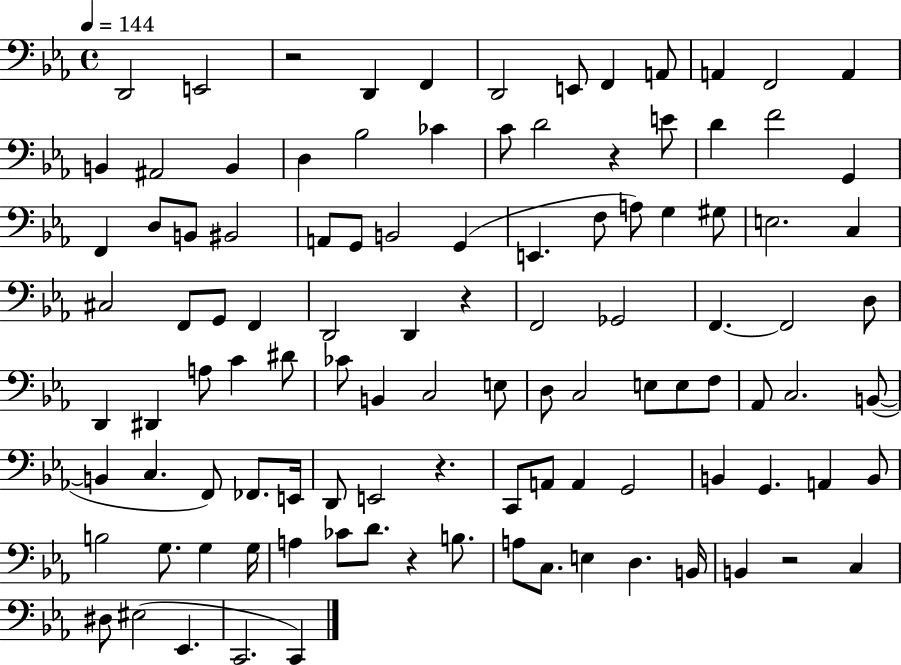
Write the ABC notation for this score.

X:1
T:
M:C
L:1/8
Q:1/4=144
K:Eb clef=bass
D,,4 =E,,4 | z4 D,,2 F,,2 | D,,4 =E,, F,,2 =A,, | =A,,2 F,,4 =A,,2 |
=B,,2 ^A,,4 =B,,2 | D,2 B,4 _C2 | C D4 z2 =E | D2 F4 G,,2 |
F,,2 D, =B,, ^B,,4 | =A,, G,, =B,,4 (G,,2 | =E,,3 F, =A,) G,2 ^G, | =E,6 C,2 |
^C,4 F,, G,, F,,2 | D,,4 D,,2 z2 | F,,4 _G,,4 | F,,3- F,,4 D, |
D,,2 ^D,,2 =A, C2 ^D | _C =B,,2 =C,4 =E, | D, C,4 =E, =E, F, | A,, C,6 (=B,,- |
=B,,2 C,3 F,,) _F,,3/2 =E,,/2 | D,, =E,,4 z3 | C,, =A,, =A,,2 G,,4 | =B,,2 G,,3 =A,,2 =B,, |
=B,4 G,3/2 G,2 G,/2 | =A,2 _C D3/2 z2 =B,3/2 | =A, C,3/2 =E,2 D,3 =B,,/2 | =B,,2 z4 C,2 |
^D, (^E,4 _E,,3 | C,,6 C,,2) |]